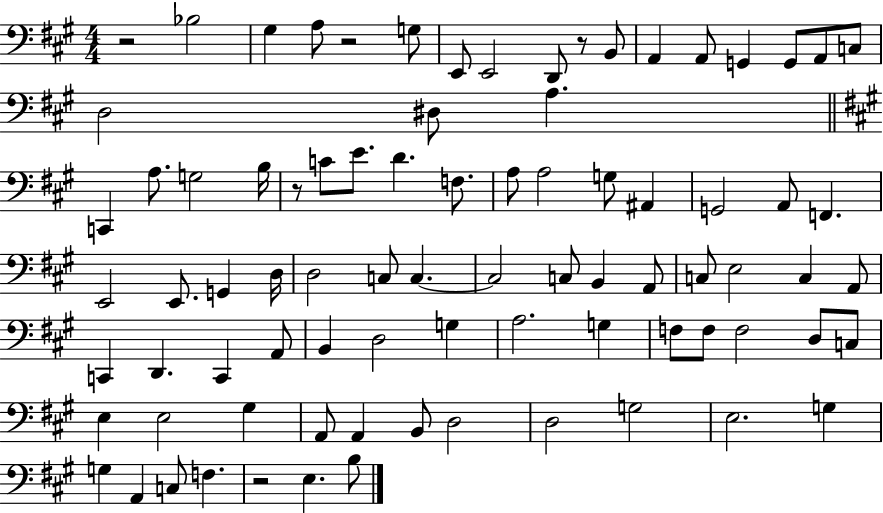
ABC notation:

X:1
T:
M:4/4
L:1/8
K:A clef=bass
z4 _B,4 | G,2 A, z4 =G, | E,, E,,4 D,, z B,, | A,,2 A,, =G,,2 =G,, A,, =C, |
D,4 ^D, A,3 ||
K:A clef=bass
=C,,2 A,3/2 =G,4 B,/2 | z =C E3/2 D3 =F,3/2 | A, A,4 =G, ^A,,2 | =G,,4 A,, =F,,3 |
E,,4 E,,3/2 =G,,2 D,/2 | D,4 =C, =C,3- | =C,4 =C, B,,2 A,, | =C, E,4 =C,2 A,, |
=C,,2 D,,3 =C,,2 A,, | B,,2 D,4 =G,2 | A,6 =G,2 | =F, =F, =F,4 D, =C, |
E,2 E,4 G,2 | A,, A,,2 B,, D,4 | D,4 =G,4 | E,6 =G,2 |
=G,2 A,,2 =C, =F,3 | z4 E,3 B, |]